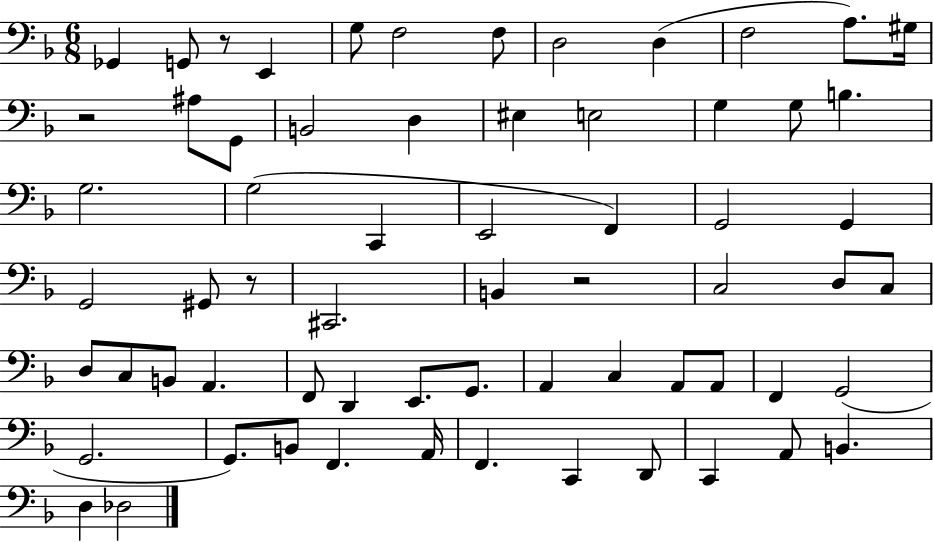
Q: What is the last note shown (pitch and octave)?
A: Db3